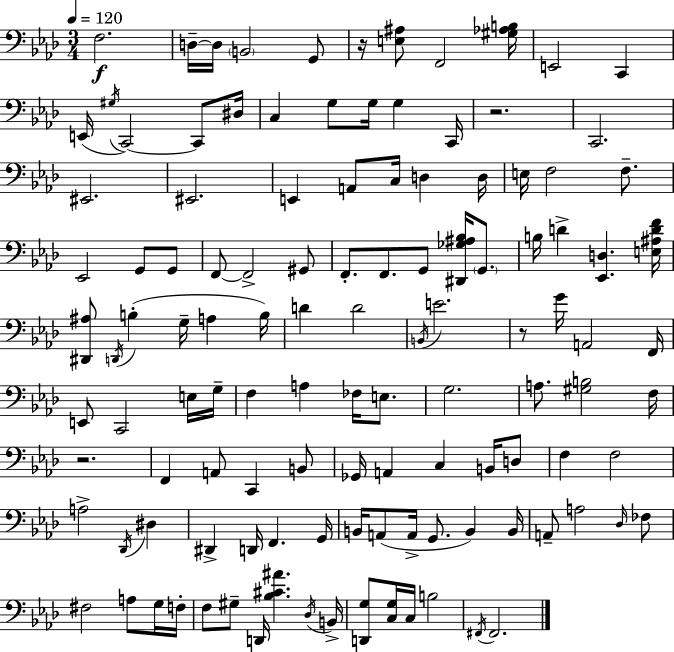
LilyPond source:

{
  \clef bass
  \numericTimeSignature
  \time 3/4
  \key aes \major
  \tempo 4 = 120
  f2.\f | d16--~ d16 \parenthesize b,2 g,8 | r16 <e ais>8 f,2 <gis aes b>16 | e,2 c,4 | \break e,16( \acciaccatura { gis16 } c,2~) c,8 dis16 | c4 g8 g16 g4 c,16 | r2. | c,2. | \break eis,2. | eis,2. | e,4 a,8 c16 d4 d16 | e16 f2 f8.-- | \break ees,2 g,8 g,8 | f,8~ f,2-> gis,8 | f,8.-. f,8. g,8 <dis, ges ais bes>16 \parenthesize g,8. | b16 d'4-> <ees, d>4. <e ais d' f'>16 | \break <dis, ais>8 \acciaccatura { d,16 } b4-.( g16-- a4 b16) | d'4 d'2 | \acciaccatura { b,16 } e'2. | r8 g'16 a,2 f,16 | \break e,8 c,2 e16 g16-- | f4 a4 fes16 e8. | g2. | a8. <gis b>2 f16 | \break r2. | f,4 a,8 c,4 b,8 | ges,16 a,4 c4 b,16 d8 | f4 f2 | \break a2-> \acciaccatura { des,16 } dis4 | dis,4-> d,16 f,4. g,16 | b,16 a,8( a,16-> g,8. b,4) b,16 | a,8-- a2 \grace { des16 } fes8 | \break fis2 a8 g16 f16-. | f8 gis8-- d,16 <bes cis' ais'>4. \acciaccatura { des16 } b,16-> | <d, g>8 <c g>16 c16 b2 | \acciaccatura { fis,16 } fis,2. | \break \bar "|."
}